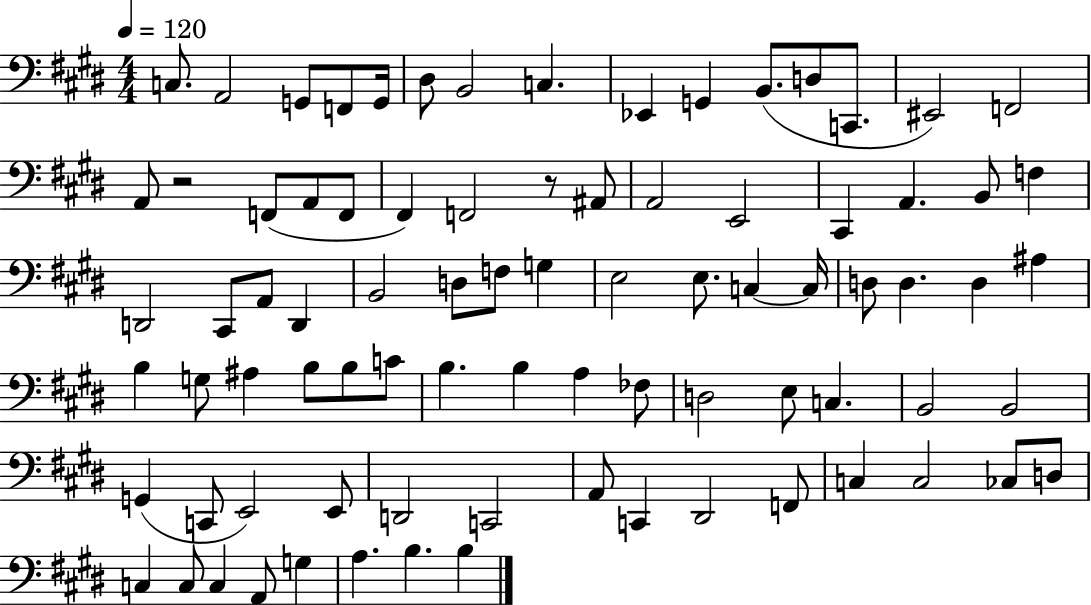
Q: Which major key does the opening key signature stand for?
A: E major